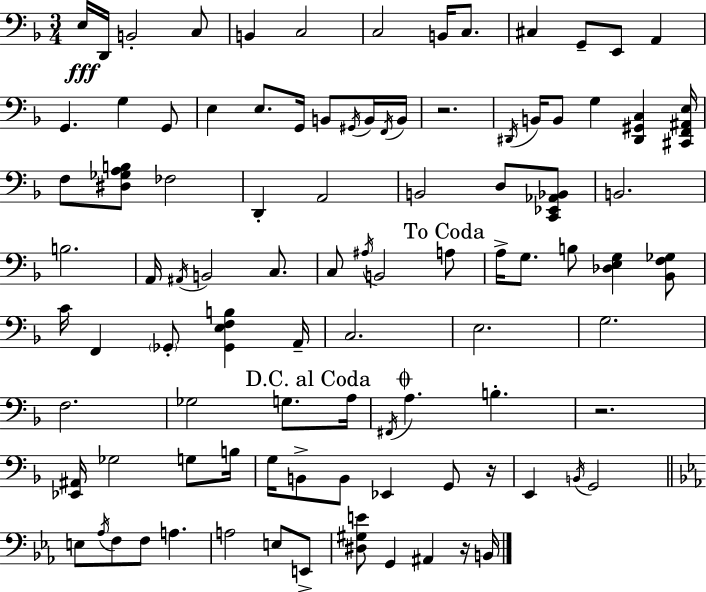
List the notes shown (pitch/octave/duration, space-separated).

E3/s D2/s B2/h C3/e B2/q C3/h C3/h B2/s C3/e. C#3/q G2/e E2/e A2/q G2/q. G3/q G2/e E3/q E3/e. G2/s B2/e {G#2/s} B2/s {F2/s} B2/s R/h. {D#2/s} B2/s B2/e G3/q [D#2,G#2,C3]/q [C#2,F2,A#2,E3]/s F3/e [D#3,Gb3,A3,B3]/e Fb3/h D2/q A2/h B2/h D3/e [C2,Eb2,Ab2,Bb2]/e B2/h. B3/h. A2/s {A#2/s} B2/h C3/e. C3/e {A#3/s} B2/h A3/e A3/s G3/e. B3/e [Db3,E3,G3]/q [Bb2,F3,Gb3]/e C4/s F2/q Gb2/e [Gb2,E3,F3,B3]/q A2/s C3/h. E3/h. G3/h. F3/h. Gb3/h G3/e. A3/s {F#2/s} A3/q. B3/q. R/h. [Eb2,A#2]/s Gb3/h G3/e B3/s G3/s B2/e B2/e Eb2/q G2/e R/s E2/q {B2/s} G2/h E3/e {Ab3/s} F3/e F3/e A3/q. A3/h E3/e E2/e [D#3,G#3,E4]/e G2/q A#2/q R/s B2/s